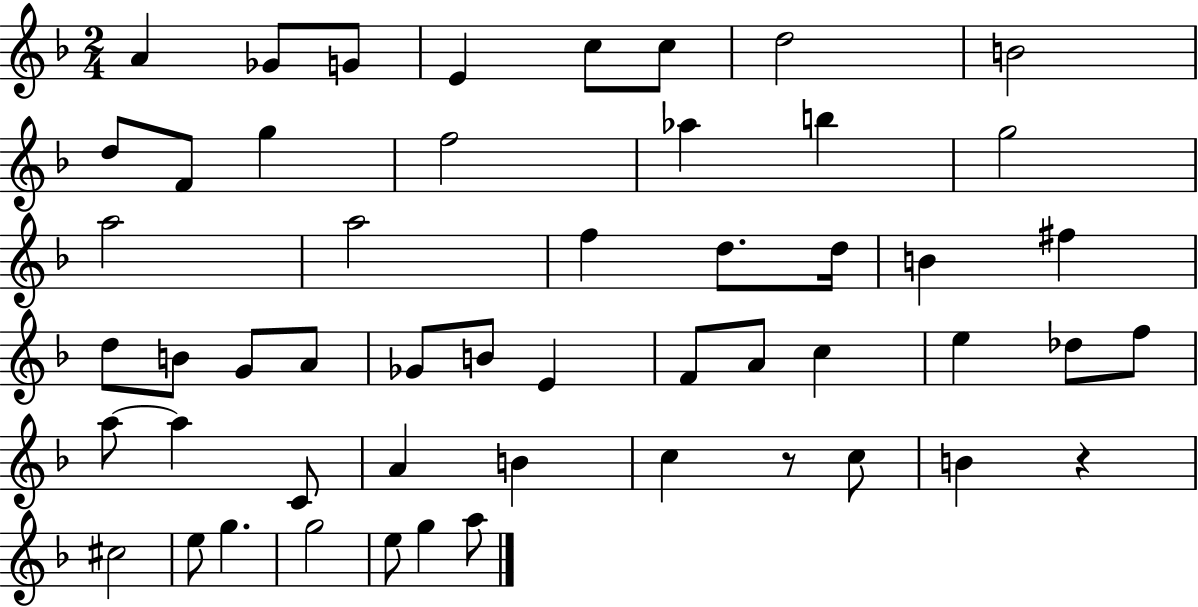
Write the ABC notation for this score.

X:1
T:
M:2/4
L:1/8
K:F
A2 _G =G | E2 c c | d4 | =B4 |
d F g2 | f4 | _a2 =b2 | g4 |
a4 | a4 | f2 d3/2 d/2 | =B2 ^f2 |
d =B G A | _G =B E2 | F A c2 | e2 _d f |
a- a2 C | A2 =B2 | c2 z c | =B2 z2 |
^c4 | e g3 | g4 | e g2 a |]